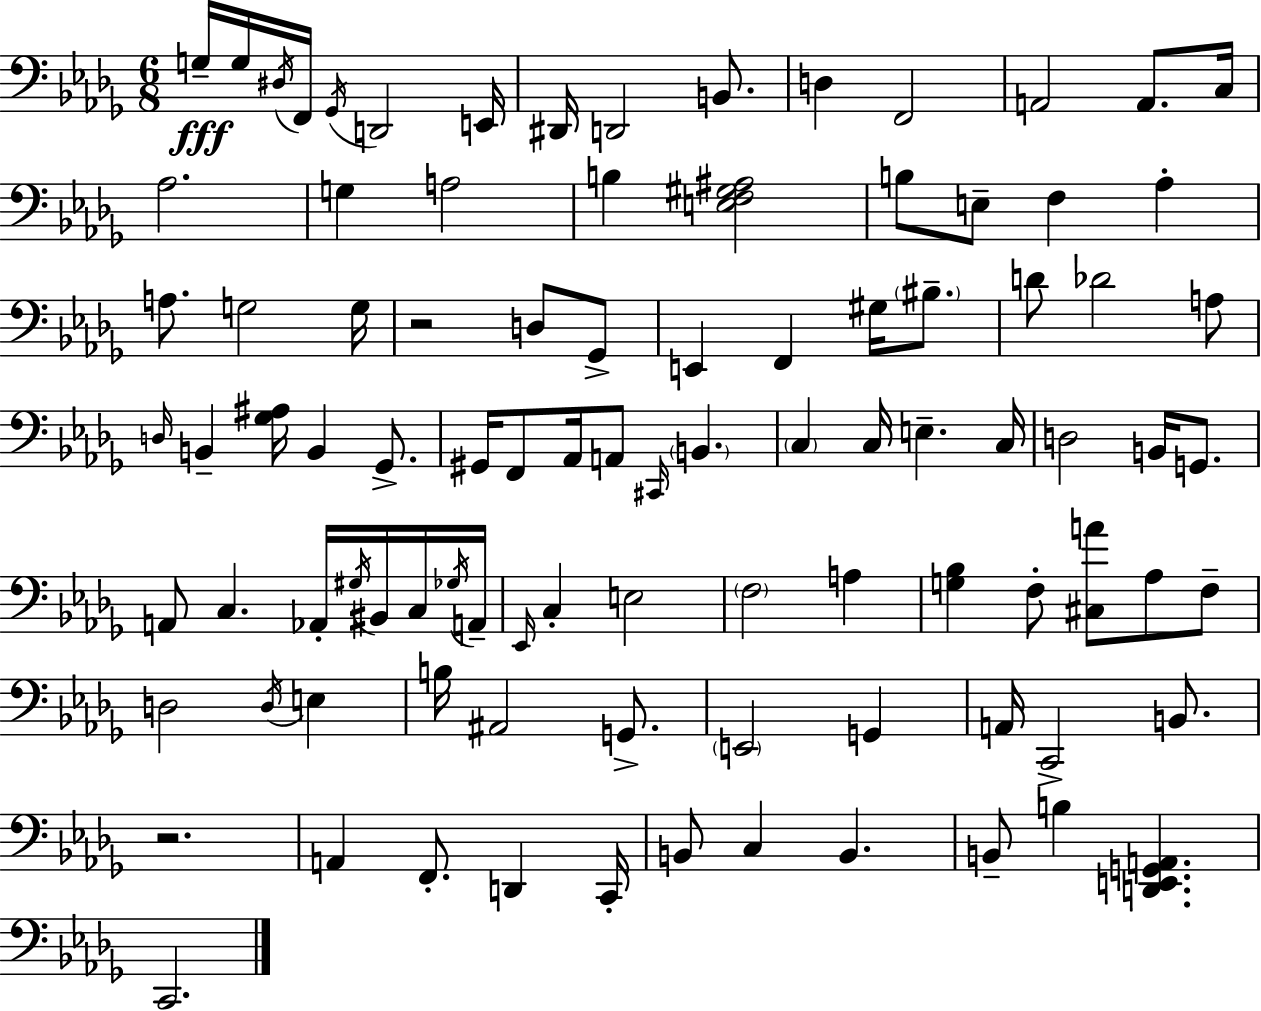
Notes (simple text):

G3/s G3/s {D#3/s} F2/s {Gb2/s} D2/h E2/s D#2/s D2/h B2/e. D3/q F2/h A2/h A2/e. C3/s Ab3/h. G3/q A3/h B3/q [E3,F3,G#3,A#3]/h B3/e E3/e F3/q Ab3/q A3/e. G3/h G3/s R/h D3/e Gb2/e E2/q F2/q G#3/s B#3/e. D4/e Db4/h A3/e {D3/s} B2/q [Gb3,A#3]/s B2/q Gb2/e. G#2/s F2/e Ab2/s A2/e {C#2/s} B2/q. C3/q C3/s E3/q. C3/s D3/h B2/s G2/e. A2/e C3/q. Ab2/s {G#3/s} B#2/s C3/s {Gb3/s} A2/s {Eb2/s} C3/q E3/h F3/h A3/q [G3,Bb3]/q F3/e [C#3,A4]/e Ab3/e F3/e D3/h {D3/s} E3/q B3/s A#2/h G2/e. E2/h G2/q A2/s C2/h B2/e. R/h. A2/q F2/e. D2/q C2/s B2/e C3/q B2/q. B2/e B3/q [D2,E2,G2,A2]/q. C2/h.